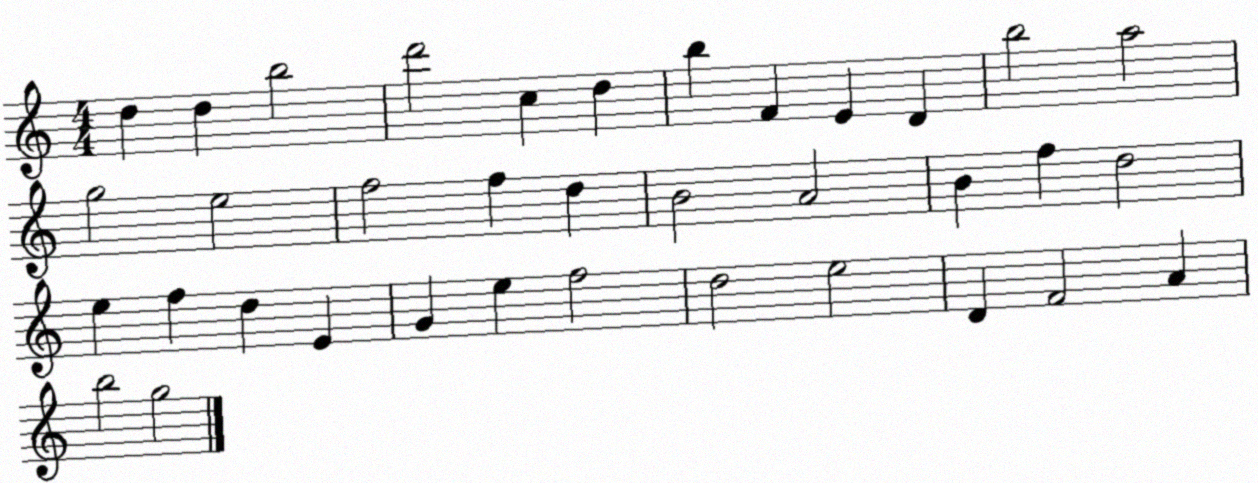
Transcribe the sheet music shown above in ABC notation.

X:1
T:
M:4/4
L:1/8
K:C
d2 d2 b4 | d'4 c2 d2 | b2 F2 E2 D2 | b4 a4 |
g4 e4 | f4 f2 d2 | B4 A4 | B2 f2 d4 |
e2 f2 d2 E2 | G2 e2 f4 | d4 e4 | D2 F4 A2 |
b4 g4 |]